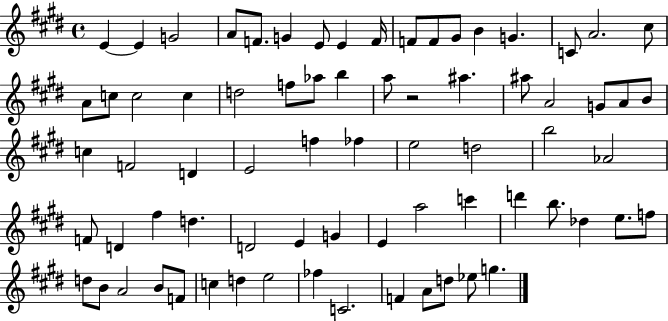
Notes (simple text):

E4/q E4/q G4/h A4/e F4/e. G4/q E4/e E4/q F4/s F4/e F4/e G#4/e B4/q G4/q. C4/e A4/h. C#5/e A4/e C5/e C5/h C5/q D5/h F5/e Ab5/e B5/q A5/e R/h A#5/q. A#5/e A4/h G4/e A4/e B4/e C5/q F4/h D4/q E4/h F5/q Fb5/q E5/h D5/h B5/h Ab4/h F4/e D4/q F#5/q D5/q. D4/h E4/q G4/q E4/q A5/h C6/q D6/q B5/e. Db5/q E5/e. F5/e D5/e B4/e A4/h B4/e F4/e C5/q D5/q E5/h Fb5/q C4/h. F4/q A4/e D5/e Eb5/e G5/q.